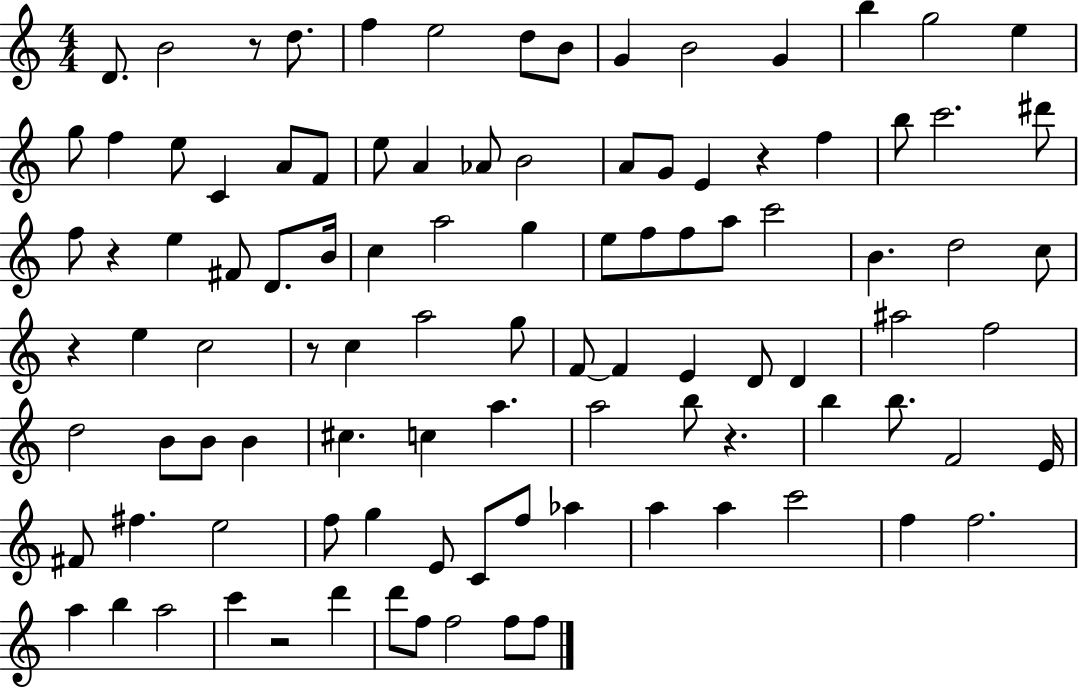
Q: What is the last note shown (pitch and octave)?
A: F5